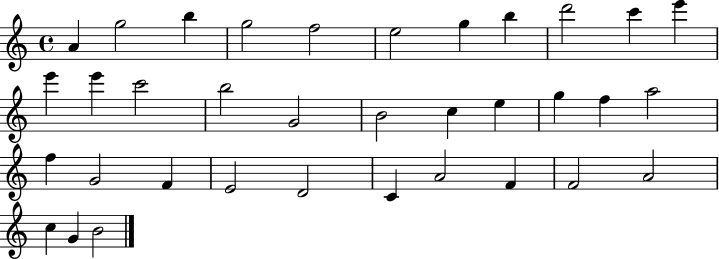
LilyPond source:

{
  \clef treble
  \time 4/4
  \defaultTimeSignature
  \key c \major
  a'4 g''2 b''4 | g''2 f''2 | e''2 g''4 b''4 | d'''2 c'''4 e'''4 | \break e'''4 e'''4 c'''2 | b''2 g'2 | b'2 c''4 e''4 | g''4 f''4 a''2 | \break f''4 g'2 f'4 | e'2 d'2 | c'4 a'2 f'4 | f'2 a'2 | \break c''4 g'4 b'2 | \bar "|."
}